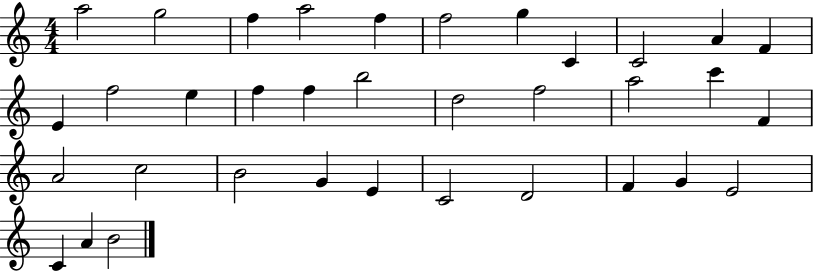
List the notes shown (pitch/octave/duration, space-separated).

A5/h G5/h F5/q A5/h F5/q F5/h G5/q C4/q C4/h A4/q F4/q E4/q F5/h E5/q F5/q F5/q B5/h D5/h F5/h A5/h C6/q F4/q A4/h C5/h B4/h G4/q E4/q C4/h D4/h F4/q G4/q E4/h C4/q A4/q B4/h